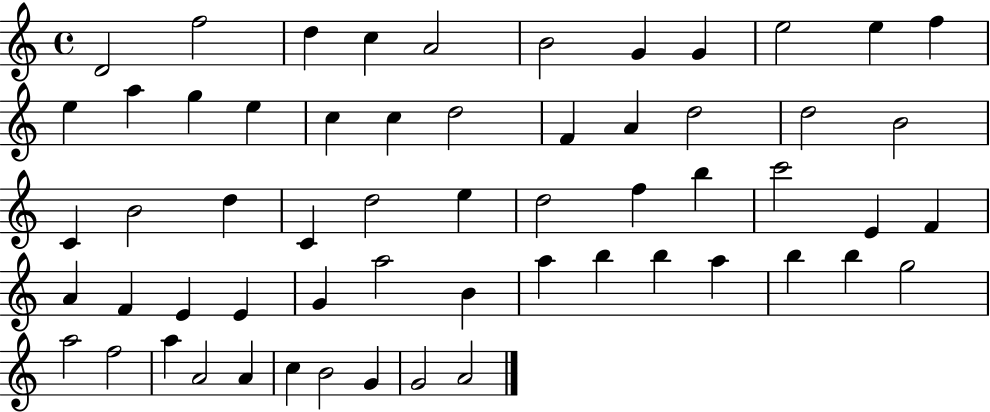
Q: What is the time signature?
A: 4/4